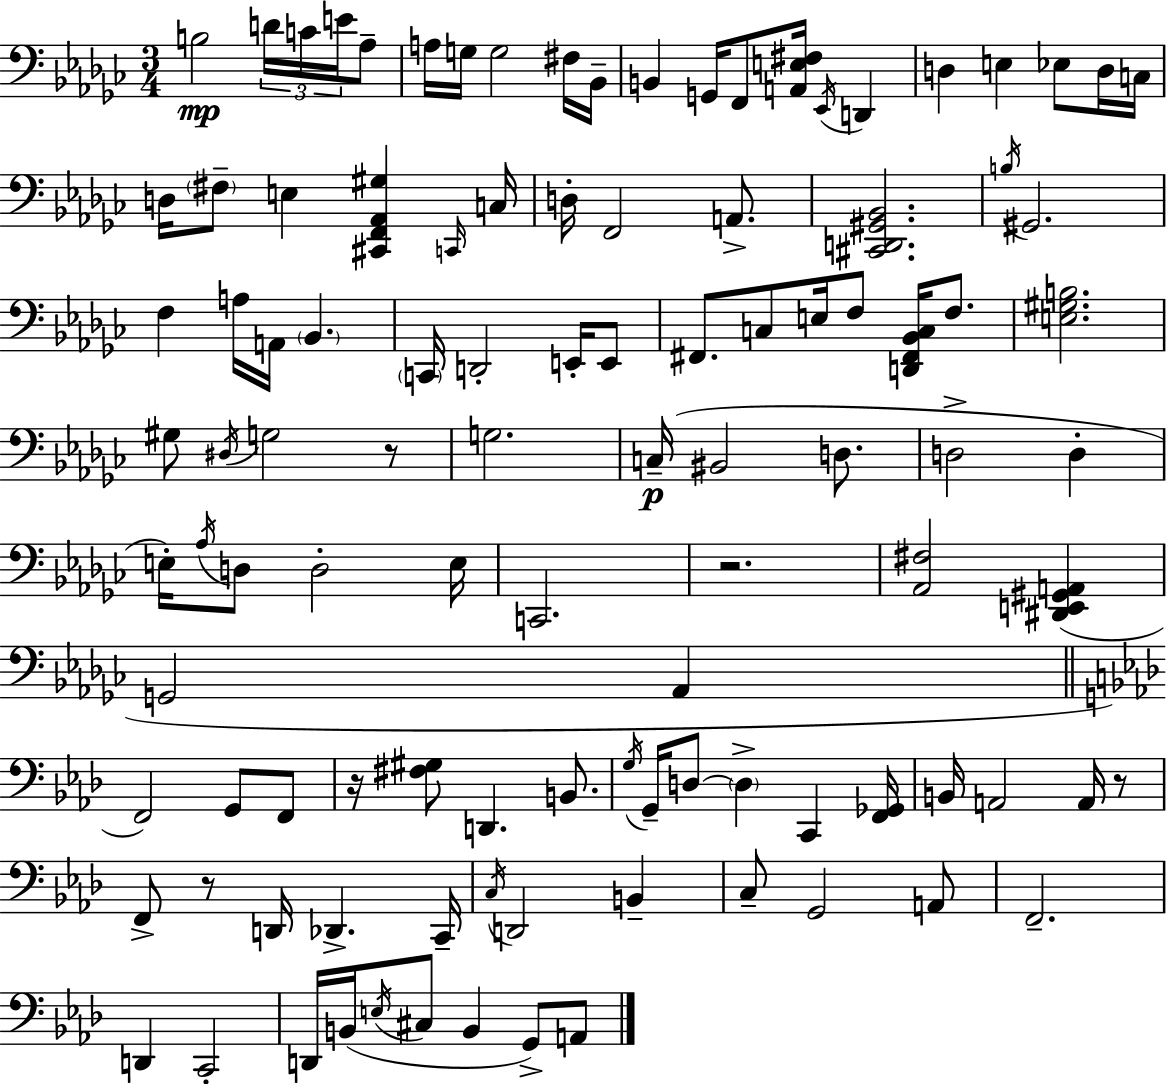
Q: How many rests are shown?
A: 5